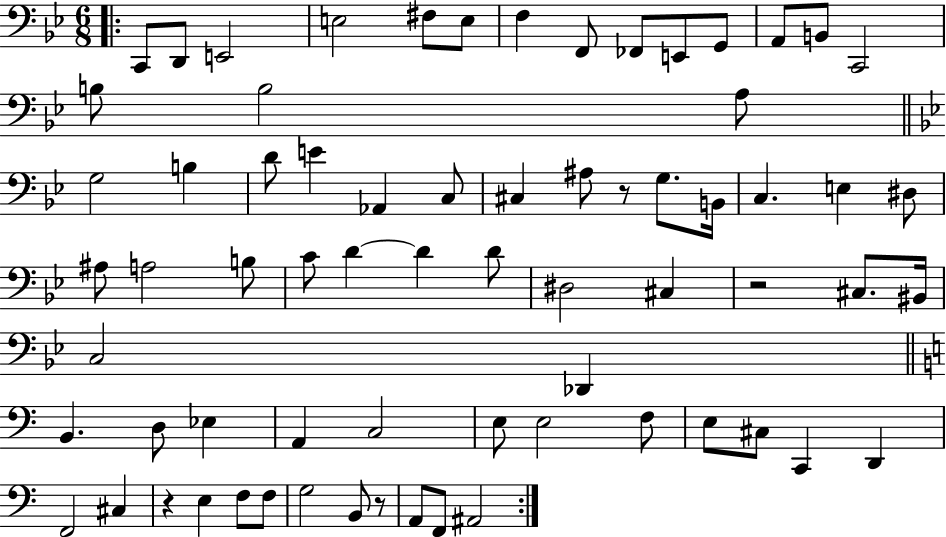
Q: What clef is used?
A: bass